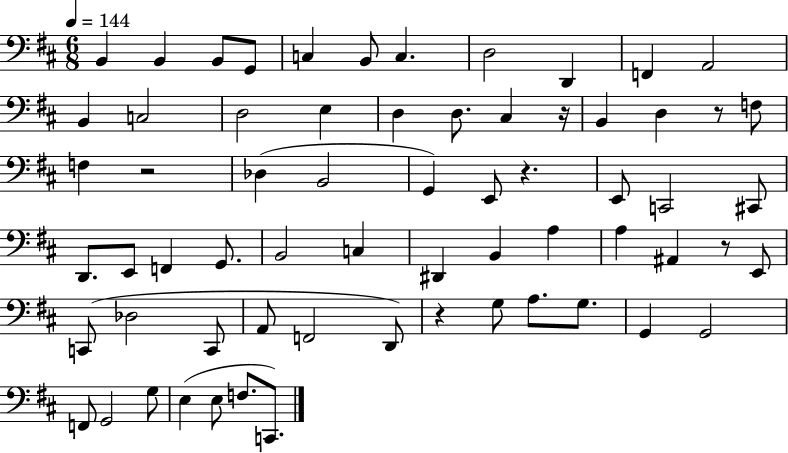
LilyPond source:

{
  \clef bass
  \numericTimeSignature
  \time 6/8
  \key d \major
  \tempo 4 = 144
  b,4 b,4 b,8 g,8 | c4 b,8 c4. | d2 d,4 | f,4 a,2 | \break b,4 c2 | d2 e4 | d4 d8. cis4 r16 | b,4 d4 r8 f8 | \break f4 r2 | des4( b,2 | g,4) e,8 r4. | e,8 c,2 cis,8 | \break d,8. e,8 f,4 g,8. | b,2 c4 | dis,4 b,4 a4 | a4 ais,4 r8 e,8 | \break c,8( des2 c,8 | a,8 f,2 d,8) | r4 g8 a8. g8. | g,4 g,2 | \break f,8 g,2 g8 | e4( e8 f8. c,8.) | \bar "|."
}